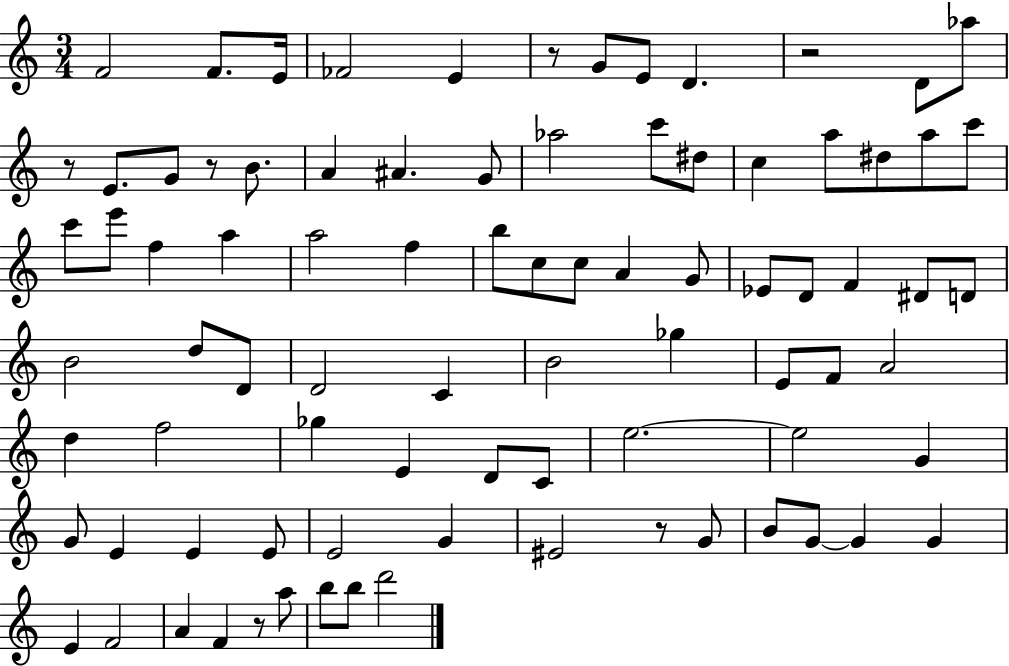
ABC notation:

X:1
T:
M:3/4
L:1/8
K:C
F4 F3/2 E/2 | _F4 E2 | z G E D3 | z4 D _a |
z E3/2 G z B3/2 | A2 ^A3 G | _a4 c' ^d | c2 a ^d a c' |
c' e' f2 a2 | a4 f2 | b c c A2 G | _E D F2 ^D =D |
B4 d D | D4 C2 | B4 _g2 | E F A4 |
d2 f4 | _g2 E2 D C | e6- | e4 G2 |
G E2 E2 E | E4 G2 | ^E4 z G | B G- G2 G2 |
E2 F4 | A2 F2 z a | b b d'4 |]